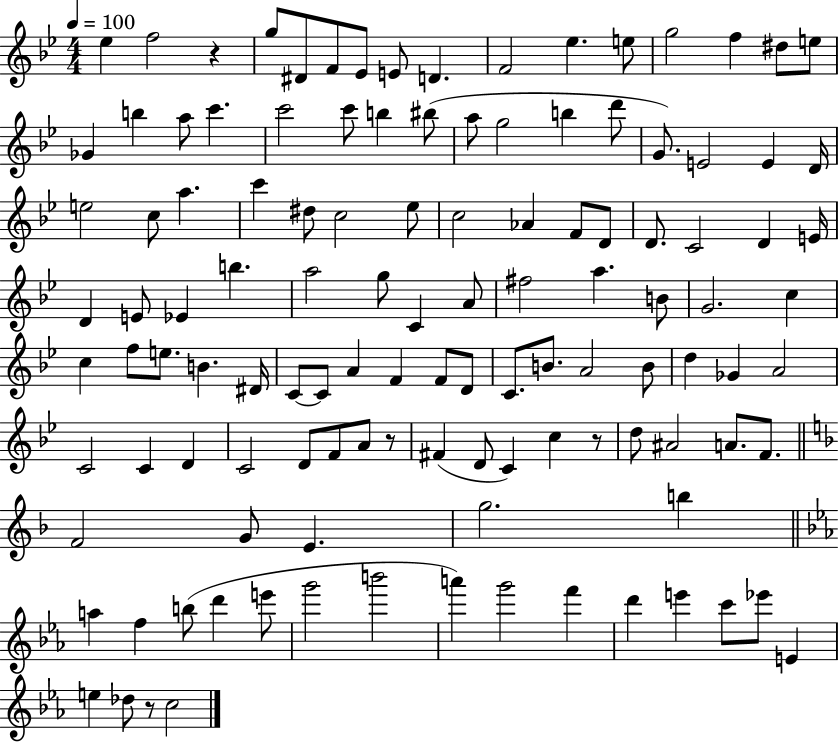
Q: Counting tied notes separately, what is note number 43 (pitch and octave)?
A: D4